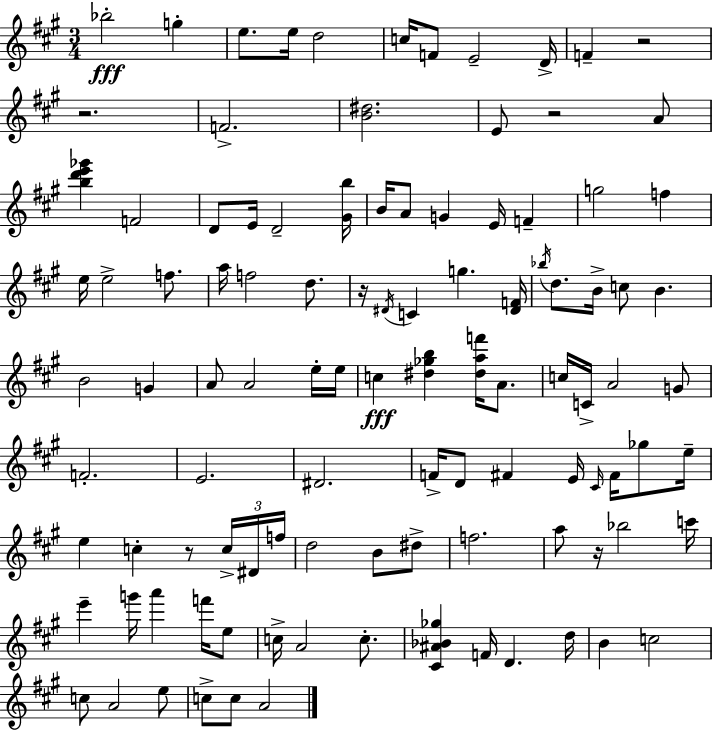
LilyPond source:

{
  \clef treble
  \numericTimeSignature
  \time 3/4
  \key a \major
  bes''2-.\fff g''4-. | e''8. e''16 d''2 | c''16 f'8 e'2-- d'16-> | f'4-- r2 | \break r2. | f'2.-> | <b' dis''>2. | e'8 r2 a'8 | \break <b'' d''' e''' ges'''>4 f'2 | d'8 e'16 d'2-- <gis' b''>16 | b'16 a'8 g'4 e'16 f'4-- | g''2 f''4 | \break e''16 e''2-> f''8. | a''16 f''2 d''8. | r16 \acciaccatura { dis'16 } c'4 g''4. <dis' f'>16 | \acciaccatura { bes''16 } d''8. b'16-> c''8 b'4. | \break b'2 g'4 | a'8 a'2 e''16-. e''16 | c''4\fff <dis'' ges'' b''>4 <dis'' a'' f'''>16 a'8. | c''16 c'16-> a'2 g'8 | \break f'2.-. | e'2. | dis'2. | f'16-> d'8 fis'4 e'16 \grace { cis'16 } fis'16 ges''8 e''16-- | \break e''4 c''4-. r8 \tuplet 3/2 { c''16-> dis'16 f''16 } | d''2 b'8 dis''8-> | f''2. | a''8 r16 bes''2 c'''16 | \break e'''4-- g'''16 a'''4 f'''16 e''8 | c''16-> a'2 c''8.-. | <cis' ais' bes' ges''>4 f'16 d'4. d''16 | b'4 c''2 | \break c''8 a'2 e''8 | c''8-> c''8 a'2 | \bar "|."
}